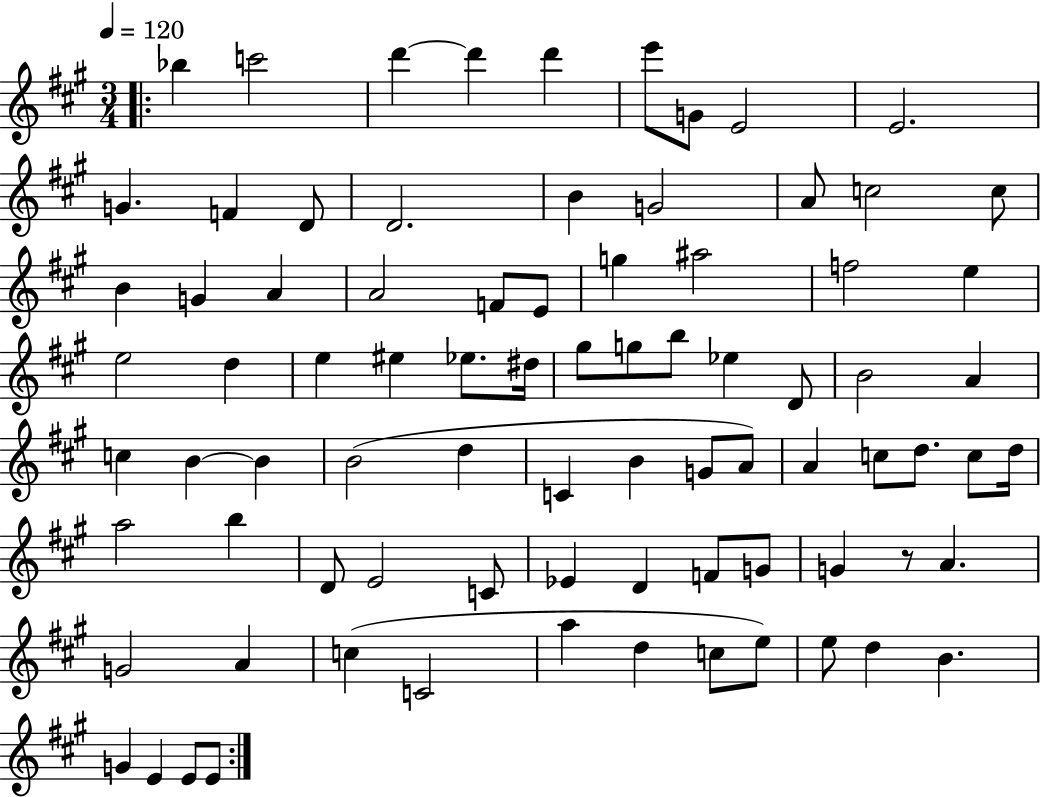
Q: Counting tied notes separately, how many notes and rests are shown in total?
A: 82